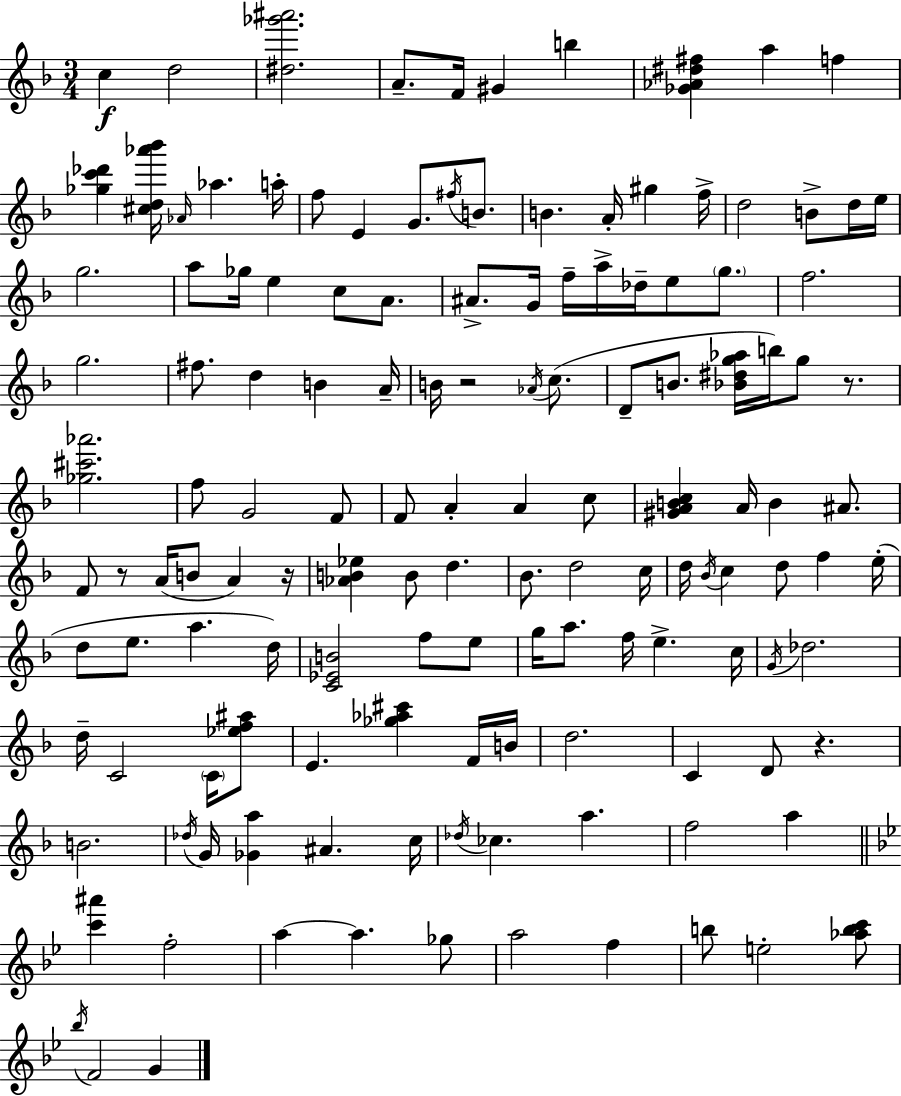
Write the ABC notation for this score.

X:1
T:
M:3/4
L:1/8
K:Dm
!f!c2 d4 | [^d_g'^a']6 | !tenuto!A3/2 F/2 ^G2 =b2 | [_G_A^d^f]2 =a2 =f2 |
[_gc'_d']2 [^c=d_a'b']/2 {_A/2} _a3 .=a/2 | f E2 G3/2 {/^f/2} =B3/2 | =B3 .A/2 ^g2 !accent!f/2 | d4 !accent!=B d/2 e/2 |
g6 | a _g/2 e2 c A3/2 | !accent!^A3/2 G/2 !tenuto!f/2 !accent!=a/2 !tenuto!_d/2 e g3/2 | f6 |
g6 | ^f3/2 d2 =B2 !tenuto!A/2 | =B/2 z4 {/_A/2} (c3/2 | !tenuto!D =B3/2 [_B^dg_a]/2 =b/2) g z3/2 |
[_g^c'_a']6 | f G4 F | F .A2 A2 c | [^GA=Bc]2 A/2 =B2 ^A3/2 |
F z (A/2 =B A2) z/2 | [_A=B_e]2 =B d3 | B3/2 d4 c/2 | d/2 {/B/2} c2 d f2 (.e/2 |
d e3/2 a3 d/2) | [C_E=B]4 f =e | g/2 a3/2 f/2 !accent!e3 c/2 | {/G/2} _d6 |
!tenuto!d/2 C4 C/2 [_ef^a] | E3 [_g_a^c']2 F/2 =B/2 | d6 | C2 D z3 |
=B6 | {/_d/2} G/2 [_Ga]2 ^A3 c/2 | {/_d/2} _c3 a3 | f4 a2 ||
K:Gm
[c'^a']2 .f4 | a2- a3 _g | a4 f2 | =b .=e4 [_a=bc'] |
{/b/2} F4 G2 |]